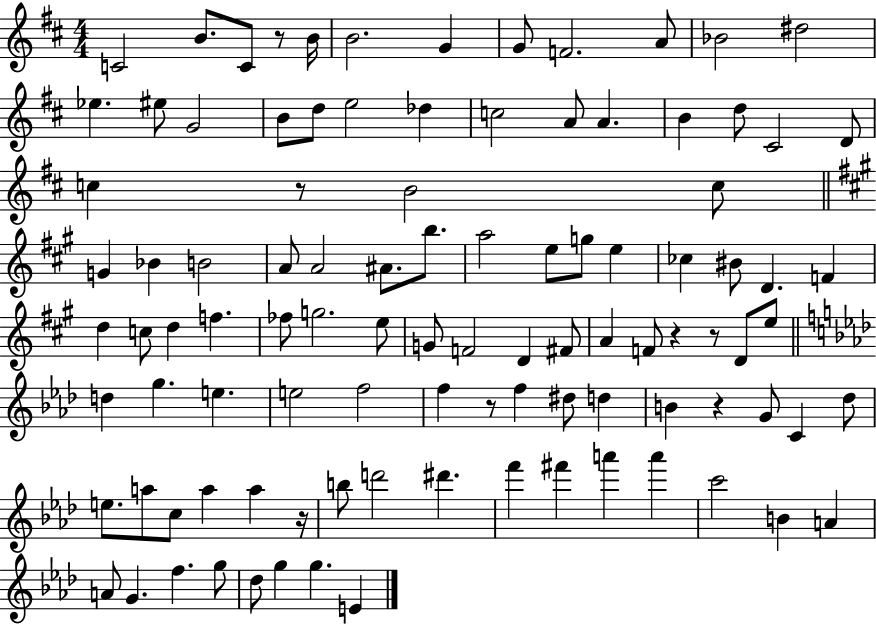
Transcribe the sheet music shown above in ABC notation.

X:1
T:
M:4/4
L:1/8
K:D
=C4 B3/2 =C z B/2 | B6 G2 | G =F6 A | _B4 ^d4 |
_e3 ^e G4 | B d e4 _d2 | =c4 A A3 | B2 d C4 D |
=c2 z B4 =c ||
K:A
=G2 _B2 =B4 | A A4 ^A3/2 b3/2 | a4 e =g e2 | _c2 ^B D3 =F2 |
d2 =c d2 =f3 | _f =g6 e | =G =F4 D2 ^F | A2 =F z2 z D e ||
K:Ab
=d2 g3 =e3 | =e4 f4 | f2 z f2 ^d =d2 | =B2 z2 G C2 d |
=e3/2 =a c =a2 =a2 z/2 | =b =d'4 ^d'3 | f'2 ^f'2 =a'2 =a'2 | c'4 =B2 =A2 |
=A G3 f3 g | d g2 g3 =E2 |]